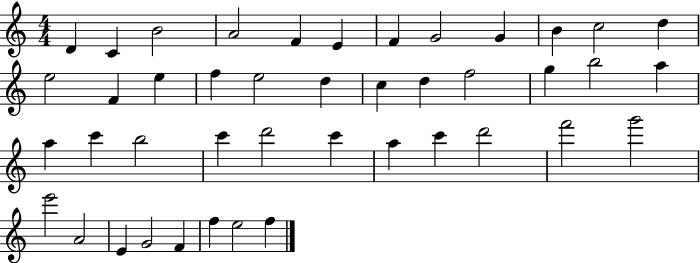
X:1
T:
M:4/4
L:1/8
K:C
D2 C2 B4 | A4 F2 E2 | F2 G4 G2 | B2 c4 d2 |
e4 F2 e2 | f2 e4 d2 | c2 d2 f4 | g2 b4 a2 |
a2 c'2 b4 | c'2 d'4 c'2 | a2 c'2 d'4 | f'4 g'4 |
e'4 A4 | E2 G4 F2 | f2 e4 f2 |]